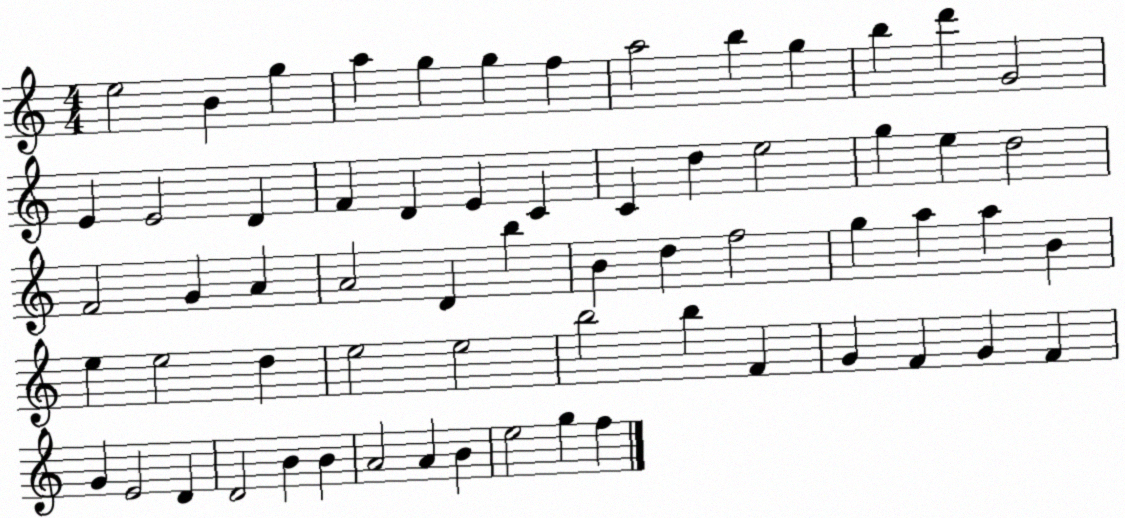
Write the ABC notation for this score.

X:1
T:
M:4/4
L:1/8
K:C
e4 B2 g2 | a2 g2 g2 f2 | a4 b2 g2 | b2 d'2 G4 |
E2 E4 D2 | F2 D2 E2 C2 | C2 d2 e4 | g2 e2 d4 |
F4 G2 A2 | A4 D2 b2 | B2 d2 f4 | g2 a2 a2 B2 |
e2 e4 d2 | e4 e4 | b4 b2 F2 | G2 F2 G2 F2 |
G2 E4 D2 | D4 B2 B2 | A4 A2 B2 | e4 g2 f2 |]